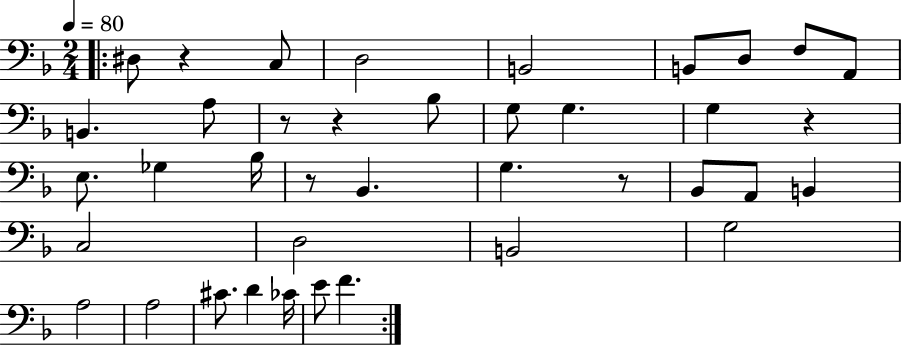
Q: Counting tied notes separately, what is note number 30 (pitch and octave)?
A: D4